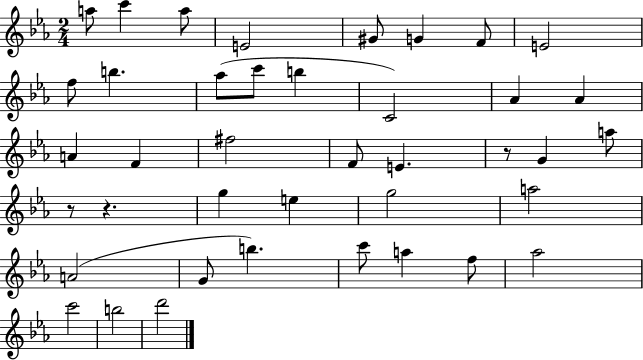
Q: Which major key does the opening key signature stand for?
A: Eb major